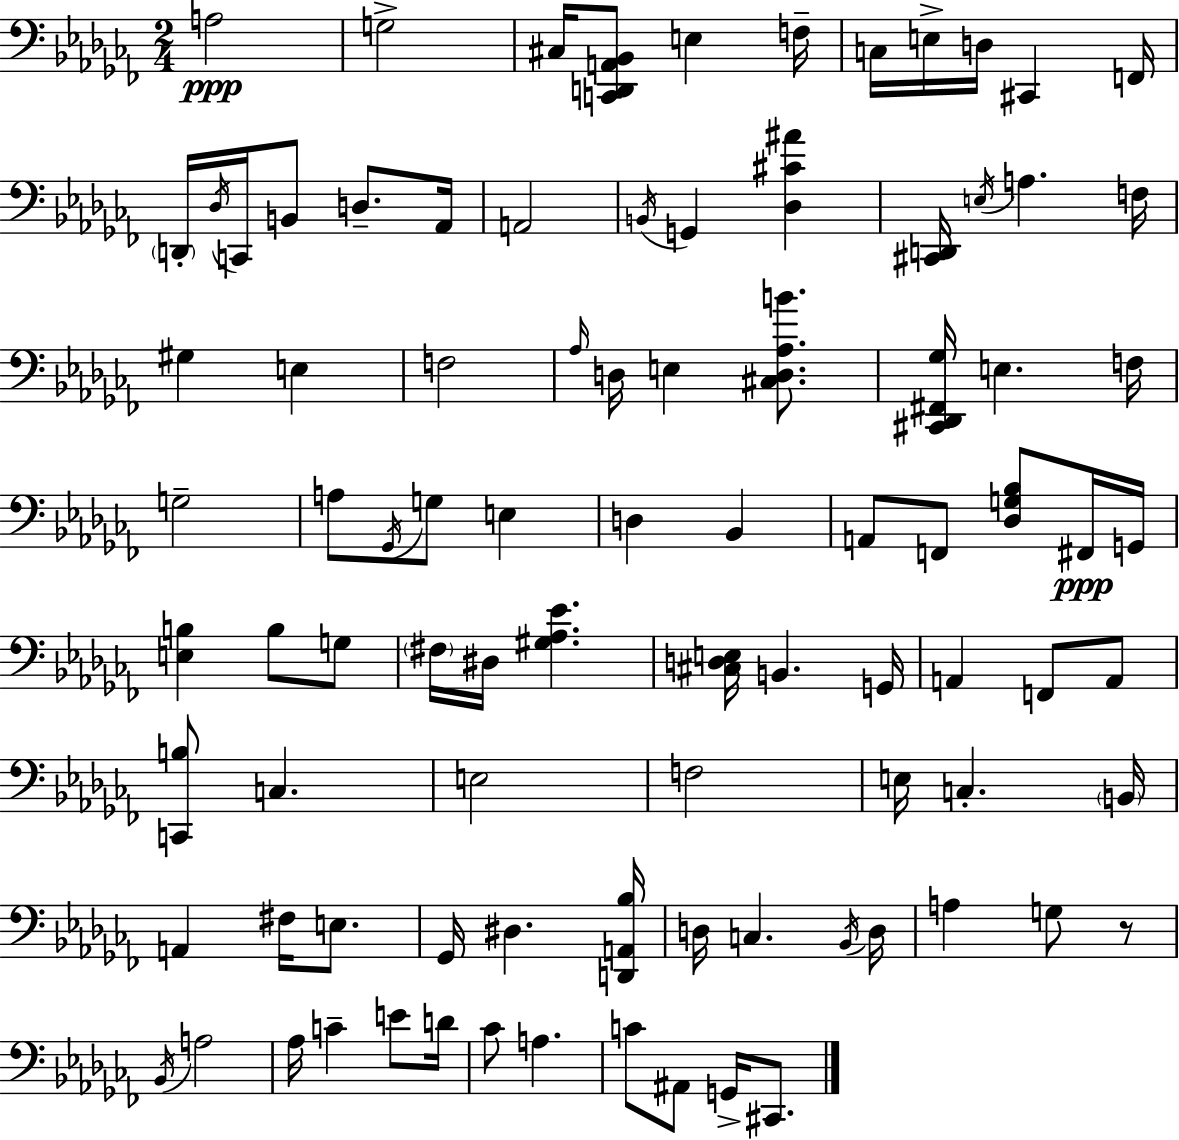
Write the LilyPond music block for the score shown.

{
  \clef bass
  \numericTimeSignature
  \time 2/4
  \key aes \minor
  a2\ppp | g2-> | cis16 <c, d, a, bes,>8 e4 f16-- | c16 e16-> d16 cis,4 f,16 | \break \parenthesize d,16-. \acciaccatura { des16 } c,16 b,8 d8.-- aes,16 | a,2 | \acciaccatura { b,16 } g,4 <des cis' ais'>4 | <cis, d,>16 \acciaccatura { e16 } a4. f16 | \break gis4 e4 | f2 | \grace { aes16 } d16 e4 <cis d aes b'>8. | <cis, des, fis, ges>16 e4. f16 | \break g2-- | a8 \acciaccatura { ges,16 } g8 e4 | d4 bes,4 | a,8 f,8 <des g bes>8 fis,16\ppp g,16 | \break <e b>4 b8 g8 | \parenthesize fis16 dis16 <gis aes ees'>4. | <cis d e>16 b,4. g,16 | a,4 f,8 a,8 | \break <c, b>8 c4. | e2 | f2 | e16 c4.-. \parenthesize b,16 | \break a,4 fis16 e8. | ges,16 dis4. <d, a, bes>16 | d16 c4. \acciaccatura { bes,16 } d16 | a4 g8 r8 | \break \acciaccatura { bes,16 } a2 | aes16 c'4-- e'8 d'16 | ces'8 a4. | c'8 ais,8 g,16-> cis,8. | \break \bar "|."
}